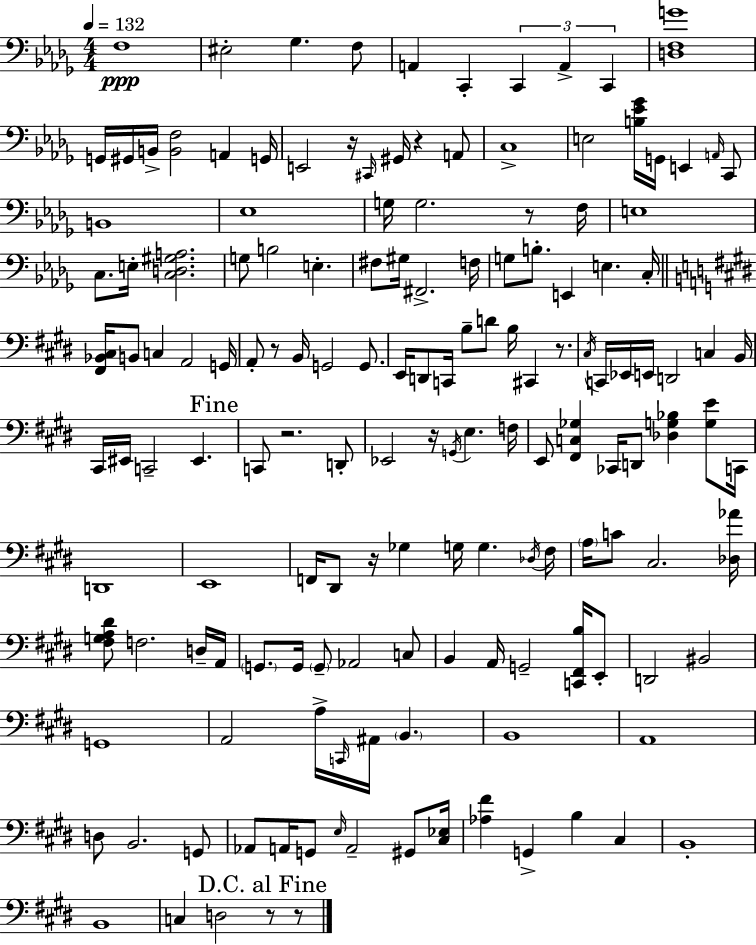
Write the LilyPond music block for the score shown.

{
  \clef bass
  \numericTimeSignature
  \time 4/4
  \key bes \minor
  \tempo 4 = 132
  f1\ppp | eis2-. ges4. f8 | a,4 c,4-. \tuplet 3/2 { c,4 a,4-> c,4 } | <d f g'>1 | \break g,16 gis,16 b,16-> <b, f>2 a,4 g,16 | e,2 r16 \grace { cis,16 } gis,16 r4 a,8 | c1-> | e2 <b ees' ges'>16 g,16 e,4 \grace { a,16 } c,8 | \break b,1 | ees1 | g16 g2. r8 f16 | e1 | \break c8. e16-. <c d gis a>2. | g8 b2 e4.-. | fis8 gis16 fis,2.-> f16 | g8 b8.-. e,4 e4. c16-. | \break \bar "||" \break \key e \major <fis, bes, cis>16 b,8 c4 a,2 g,16 | a,8-. r8 b,16 g,2 g,8. | e,16 d,8 c,16 b8-- d'8 b16 cis,4 r8. | \acciaccatura { cis16 } c,16 ees,16 e,16 d,2 c4 b,16 | \break cis,16 eis,16 c,2-- eis,4. | \once \override Score.RehearsalMark.break-visibility = #begin-of-line-invisible \once \override Score.RehearsalMark.self-alignment-X = #RIGHT \mark "Fine" c,8 r2. d,8-. | ees,2 r16 \acciaccatura { g,16 } e4. f16 | e,8 <fis, c ges>4 ces,16 d,8 <des g bes>4 <g e'>8 c,16 | \break d,1 | e,1 | f,16 dis,8 r16 ges4 g16 g4. \acciaccatura { des16 } fis16 | \parenthesize a16 c'8 cis2. <des aes'>16 | \break <fis g a dis'>8 f2. d16-- a,16 | \parenthesize g,8. g,16 \parenthesize g,8-- aes,2 c8 | b,4 a,16 g,2-- <c, fis, b>16 e,8-. | d,2 bis,2 | \break g,1 | a,2 a16-> \grace { c,16 } ais,16 \parenthesize b,4. | b,1 | a,1 | \break d8 b,2. g,8 | aes,8 a,16 g,8 \grace { e16 } a,2-- gis,8 <cis ees>16 | <aes fis'>4 g,4-> b4 cis4 | b,1-. | \break b,1 | c4 d2 r8 r8 | \once \override Score.RehearsalMark.break-visibility = #begin-of-line-invisible \once \override Score.RehearsalMark.self-alignment-X = #RIGHT \mark "D.C. al Fine" \bar "|."
}